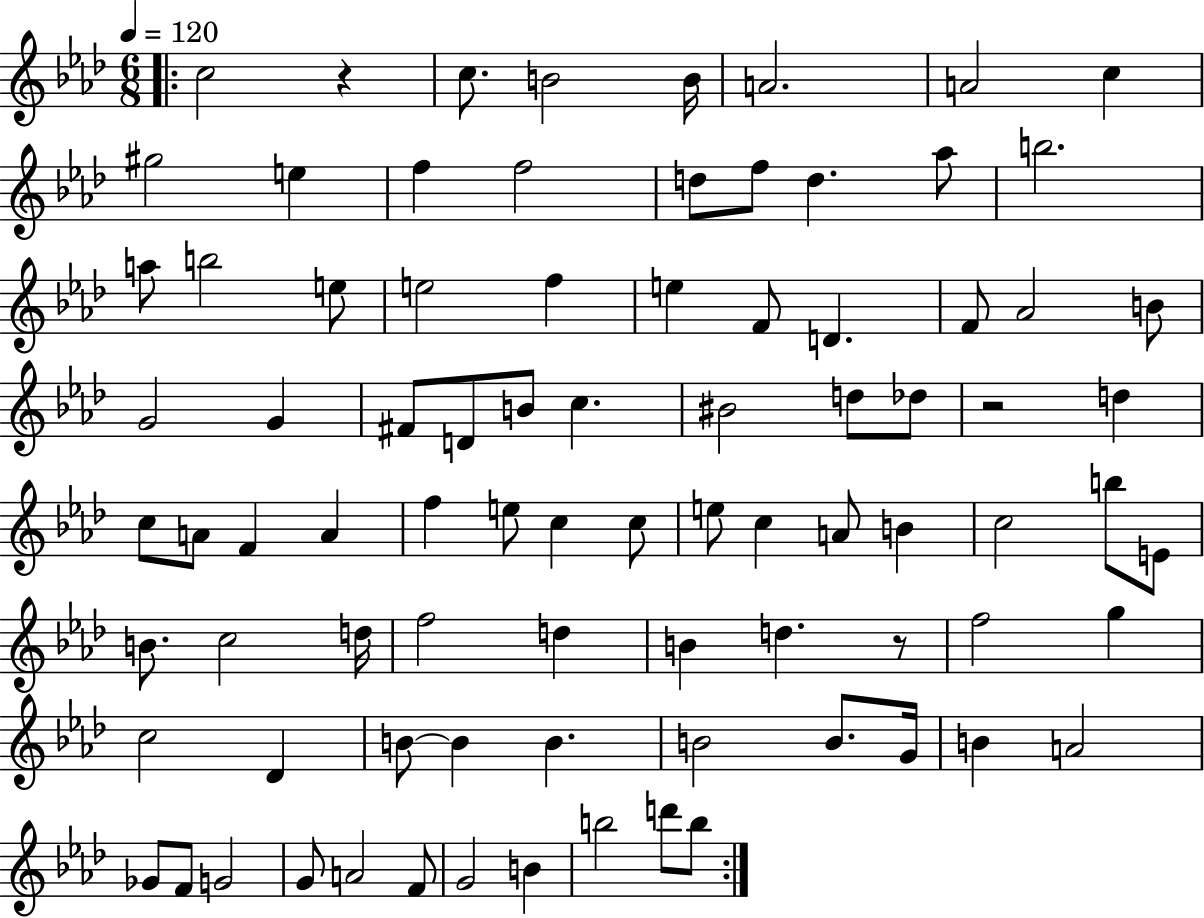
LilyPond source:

{
  \clef treble
  \numericTimeSignature
  \time 6/8
  \key aes \major
  \tempo 4 = 120
  \repeat volta 2 { \bar ".|:" c''2 r4 | c''8. b'2 b'16 | a'2. | a'2 c''4 | \break gis''2 e''4 | f''4 f''2 | d''8 f''8 d''4. aes''8 | b''2. | \break a''8 b''2 e''8 | e''2 f''4 | e''4 f'8 d'4. | f'8 aes'2 b'8 | \break g'2 g'4 | fis'8 d'8 b'8 c''4. | bis'2 d''8 des''8 | r2 d''4 | \break c''8 a'8 f'4 a'4 | f''4 e''8 c''4 c''8 | e''8 c''4 a'8 b'4 | c''2 b''8 e'8 | \break b'8. c''2 d''16 | f''2 d''4 | b'4 d''4. r8 | f''2 g''4 | \break c''2 des'4 | b'8~ b'4 b'4. | b'2 b'8. g'16 | b'4 a'2 | \break ges'8 f'8 g'2 | g'8 a'2 f'8 | g'2 b'4 | b''2 d'''8 b''8 | \break }
}